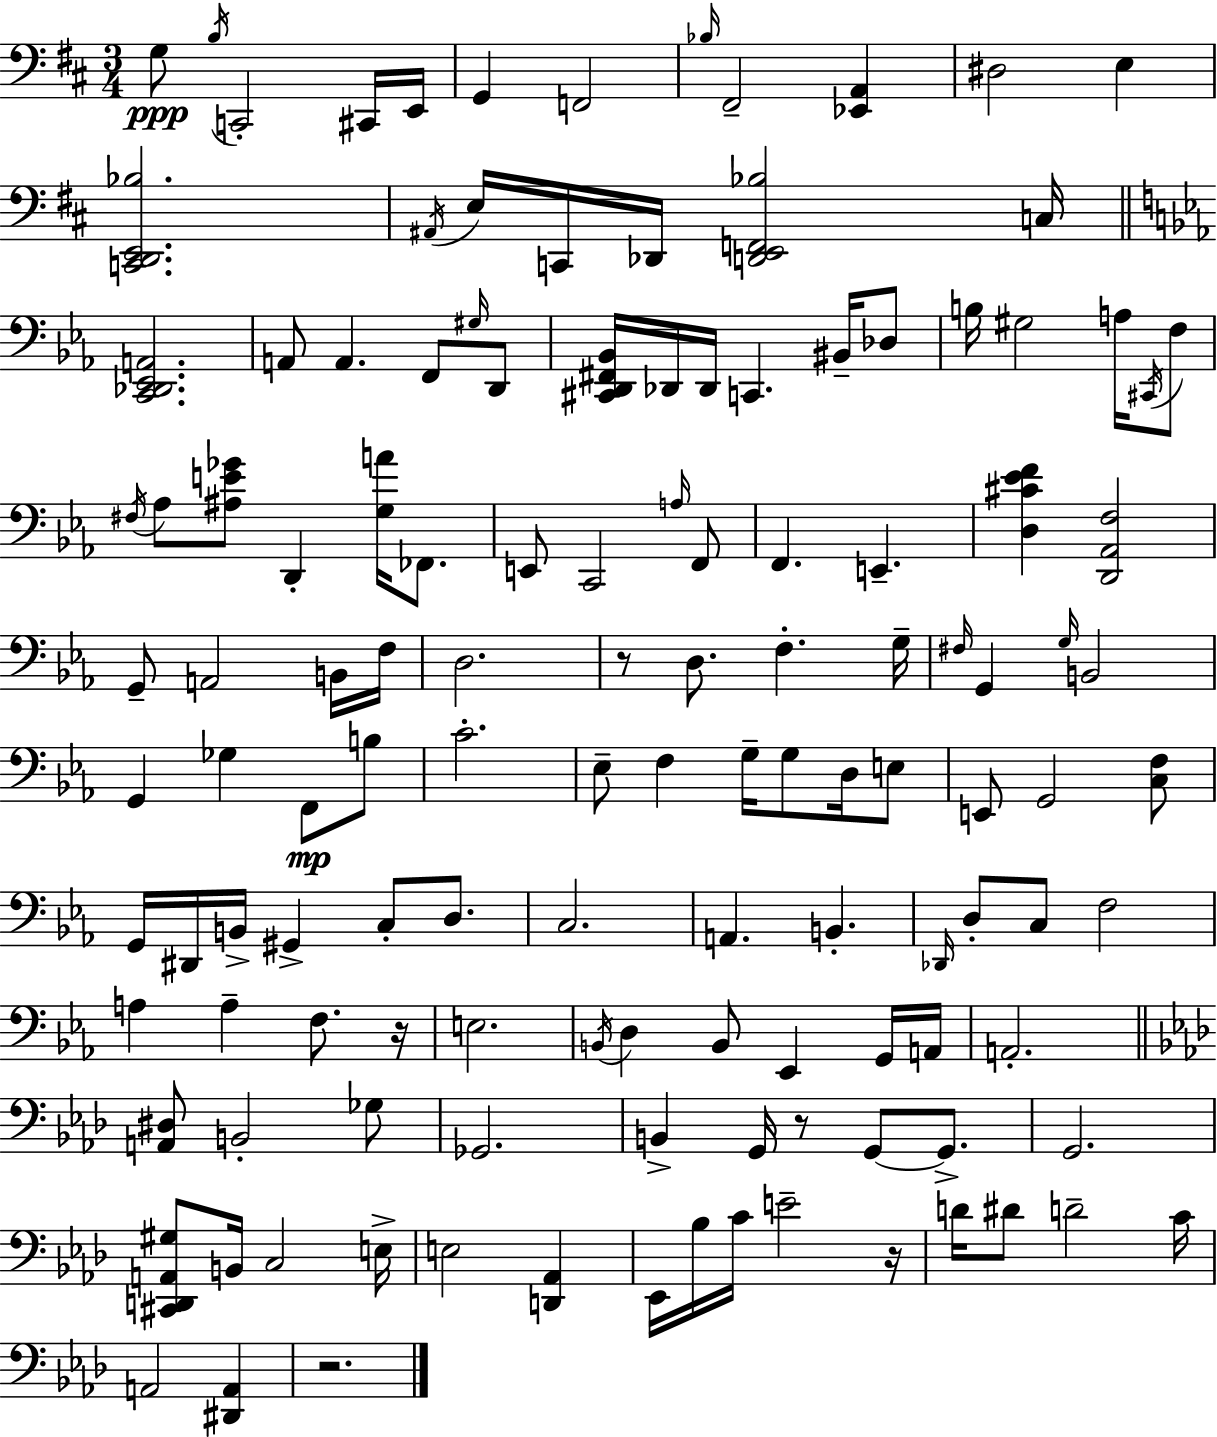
{
  \clef bass
  \numericTimeSignature
  \time 3/4
  \key d \major
  g8\ppp \acciaccatura { b16 } c,2-. cis,16 e,16 | g,4 f,2 | \grace { bes16 } fis,2-- <ees, a,>4 | dis2 e4 | \break <c, d, e, bes>2. | \acciaccatura { ais,16 } e16 c,16 des,16 <d, e, f, bes>2 c16 | \bar "||" \break \key ees \major <c, des, ees, a,>2. | a,8 a,4. f,8 \grace { gis16 } d,8 | <cis, d, fis, bes,>16 des,16 des,16 c,4. bis,16-- des8 | b16 gis2 a16 \acciaccatura { cis,16 } f8 | \break \acciaccatura { fis16 } aes8 <ais e' ges'>8 d,4-. <g a'>16 fes,8. | e,8 c,2 \grace { a16 } f,8 | f,4. e,4.-- | <d cis' ees' f'>4 <d, aes, f>2 | \break g,8-- a,2 b,16 f16 | d2. | r8 d8. f4.-. g16-- | \grace { fis16 } g,4 \grace { g16 } b,2 | \break g,4 ges4 f,8\mp b8 | c'2.-. | ees8-- f4 g16-- g8 d16 e8 | e,8 g,2 <c f>8 | \break g,16 dis,16 b,16-> gis,4-> c8-. d8. | c2. | a,4. b,4.-. | \grace { des,16 } d8-. c8 f2 | \break a4 a4-- f8. r16 | e2. | \acciaccatura { b,16 } d4 b,8 ees,4 g,16 a,16 | a,2.-. | \break \bar "||" \break \key aes \major <a, dis>8 b,2-. ges8 | ges,2. | b,4-> g,16 r8 g,8~ g,8.-> | g,2. | \break <cis, d, a, gis>8 b,16 c2 e16-> | e2 <d, aes,>4 | ees,16 bes16 c'16 e'2-- r16 | d'16 dis'8 d'2-- c'16 | \break a,2 <dis, a,>4 | r2. | \bar "|."
}